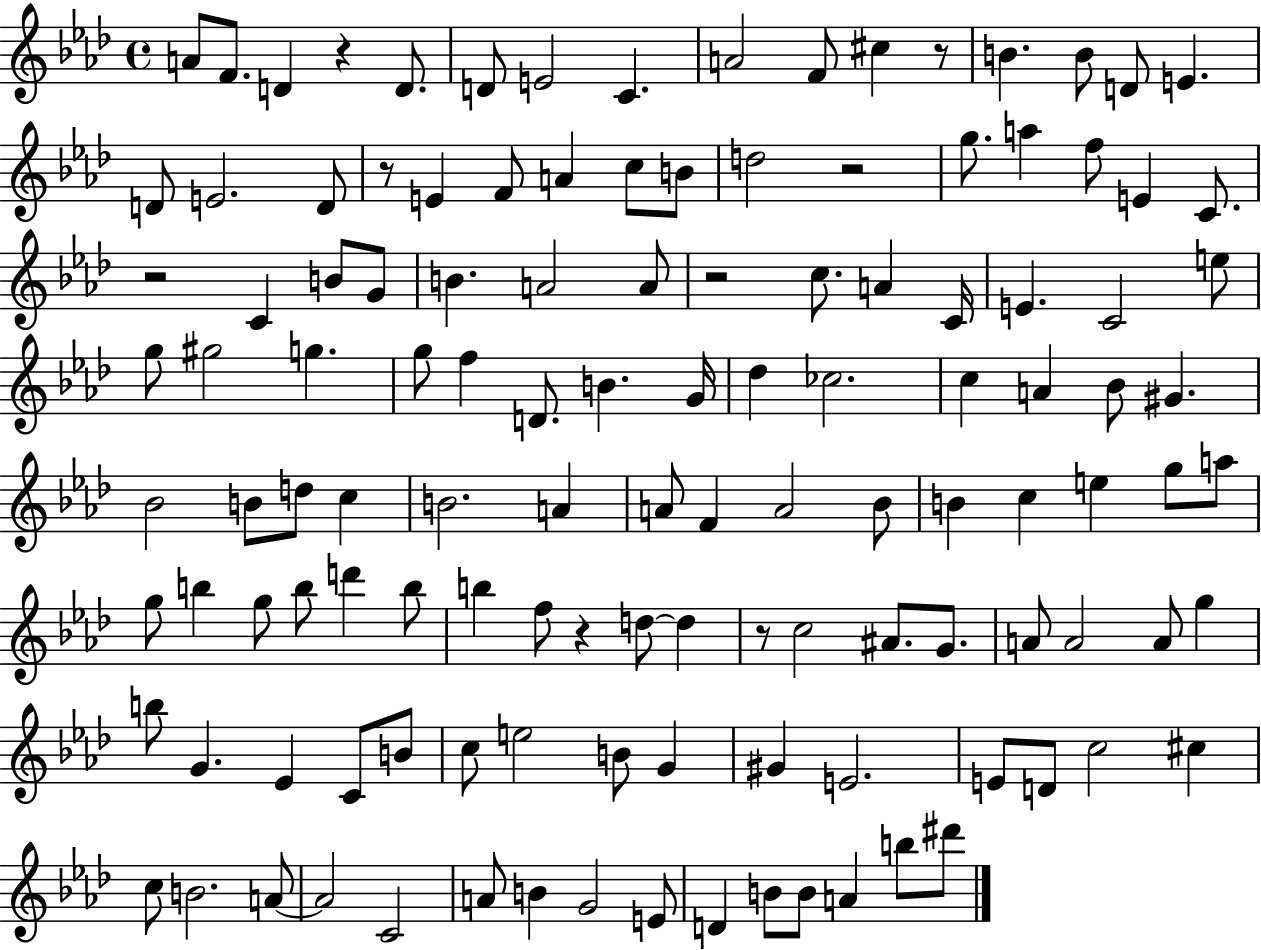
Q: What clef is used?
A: treble